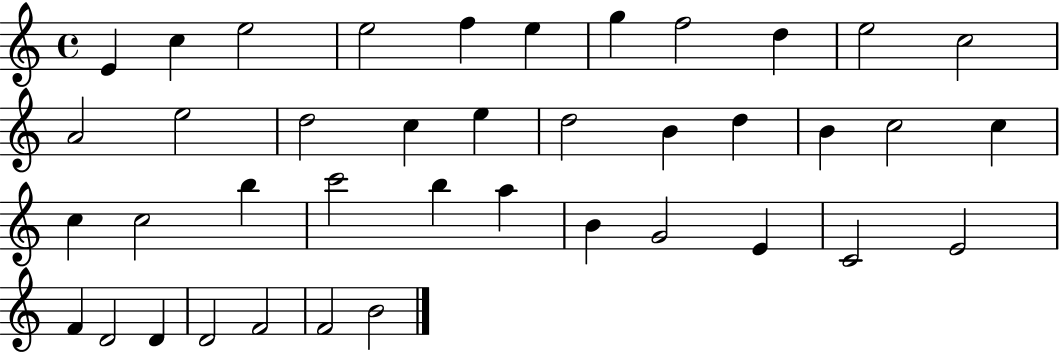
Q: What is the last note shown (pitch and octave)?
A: B4